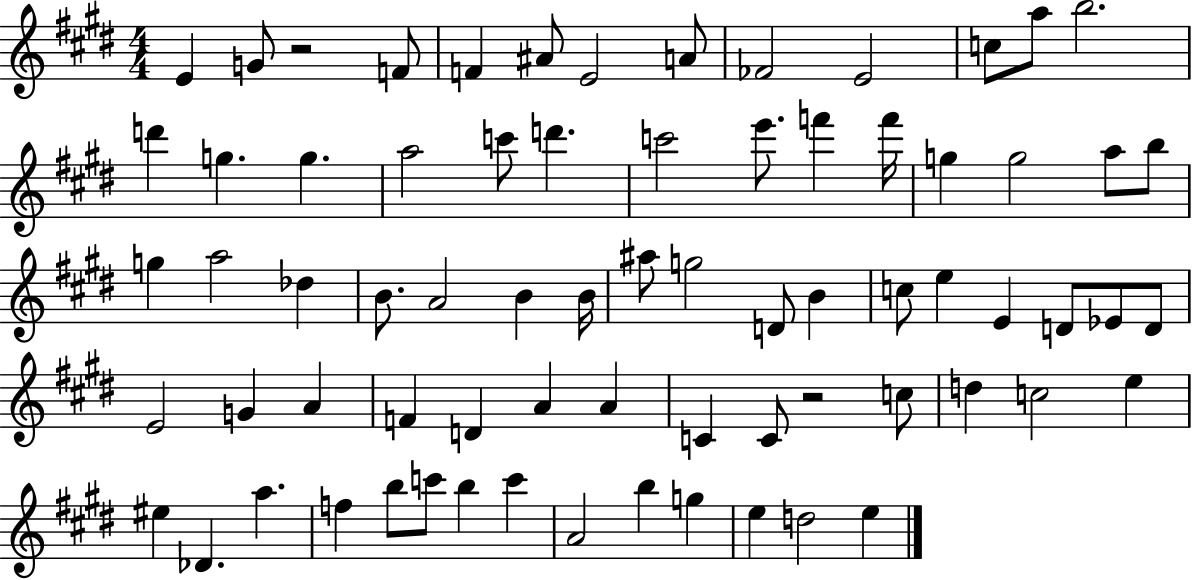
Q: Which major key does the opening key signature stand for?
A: E major